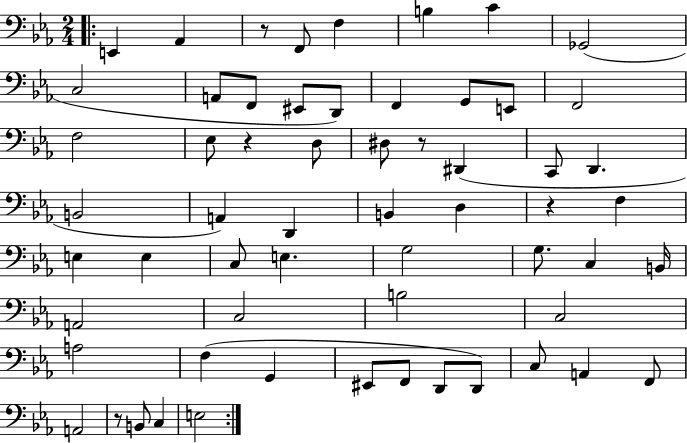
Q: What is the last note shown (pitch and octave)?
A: E3